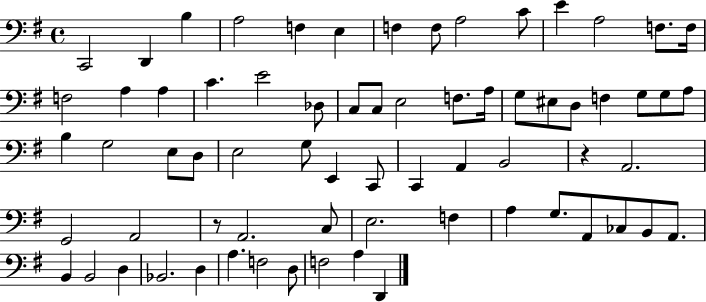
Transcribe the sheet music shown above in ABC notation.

X:1
T:
M:C
L:1/8
K:G clef=bass
C,,4 D,,2 B,2 | A,4 =F,2 E,2 | =F,2 =F, A,4 C | E2 A,4 =F,3/2 =F,/2 |
=F,4 A,2 A,2 | C3 E4 _D, | C, C, E,4 =F,3/2 A,/2 | G, ^E, D, =F,2 G, G, A, |
B,2 G,4 E, D, | E,4 G, E,,2 C,, | C,,2 A,,2 B,,4 | z2 A,,6 |
G,,4 A,,4 | z A,,6 C, | E,6 =F,2 | A,2 G,3/2 A,, _C, B,, A,,3/2 |
B,,2 B,,4 D,2 | _B,,6 D,2 | A,3 =F,4 D, | =F,4 A,2 D,,2 |]